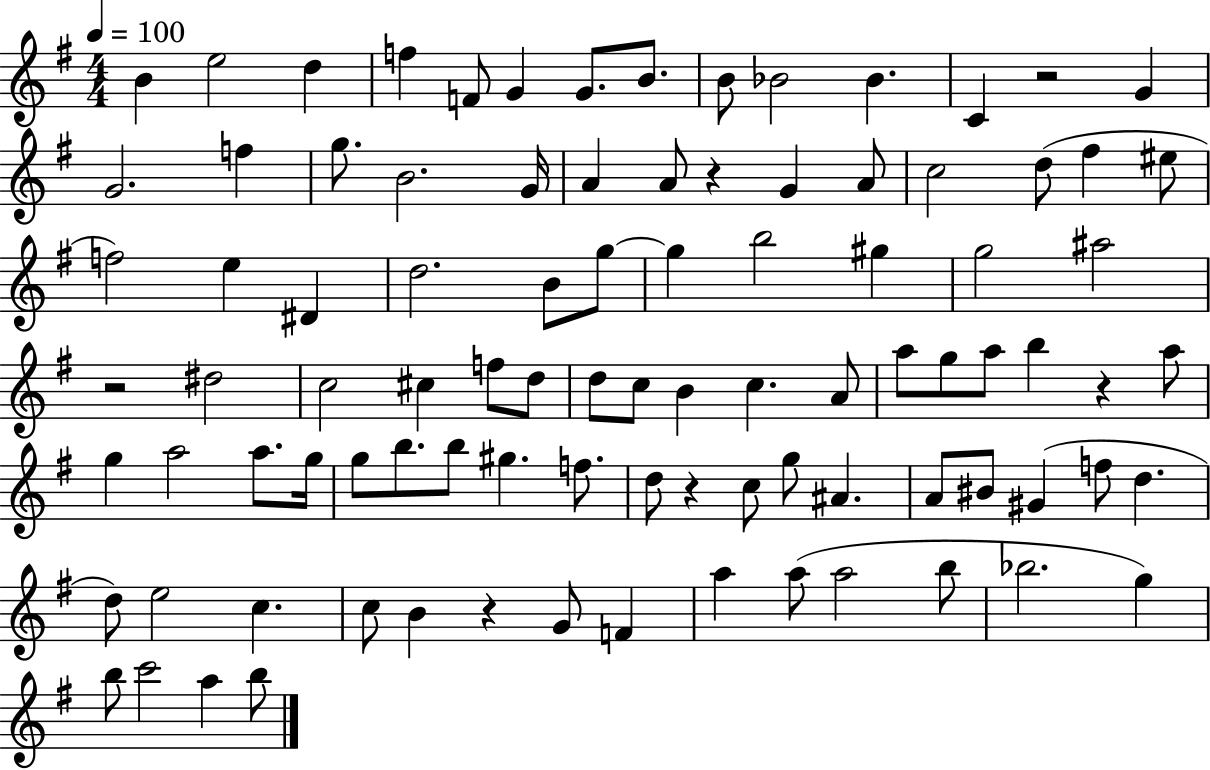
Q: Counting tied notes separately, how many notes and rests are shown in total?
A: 93